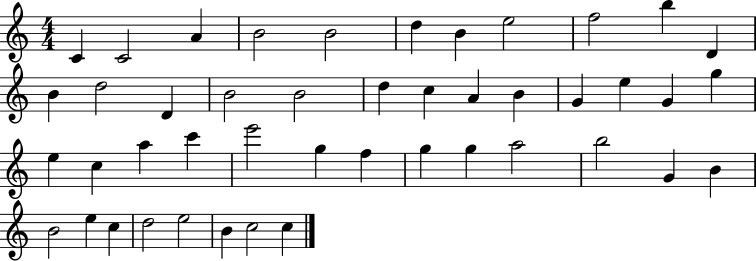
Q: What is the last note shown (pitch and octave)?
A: C5